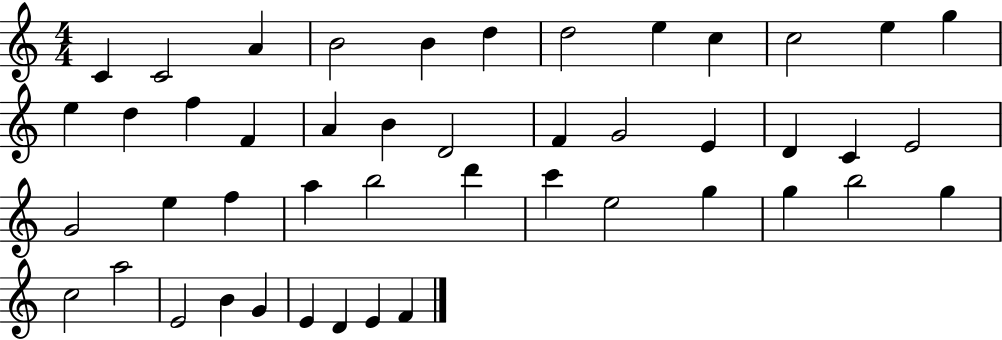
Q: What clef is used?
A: treble